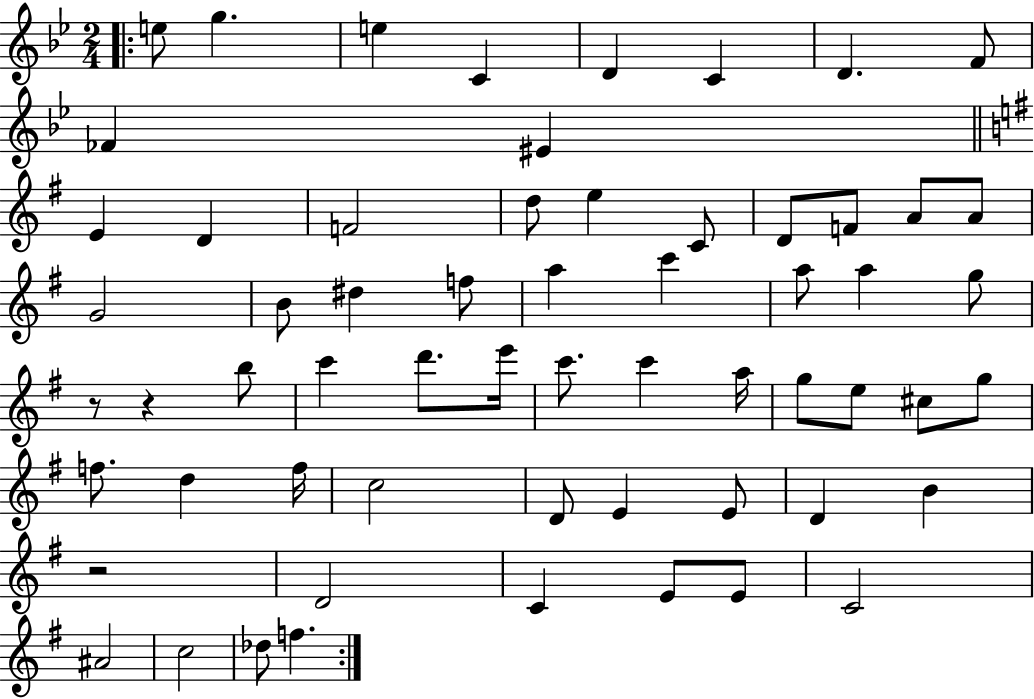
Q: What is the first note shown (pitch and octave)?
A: E5